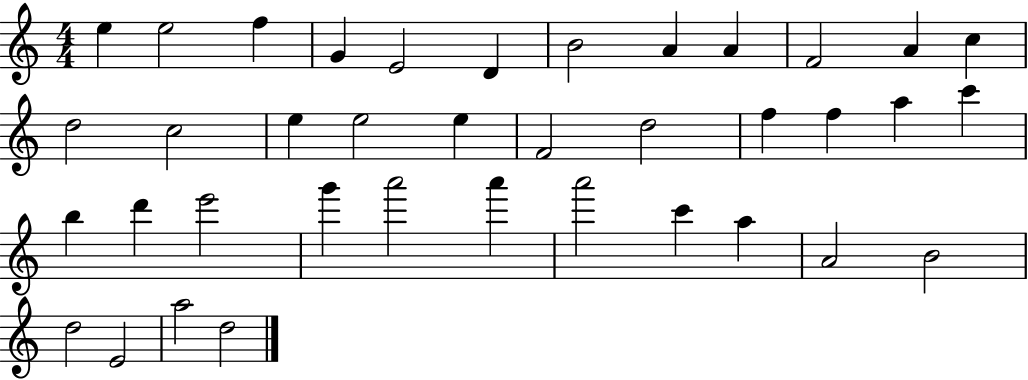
{
  \clef treble
  \numericTimeSignature
  \time 4/4
  \key c \major
  e''4 e''2 f''4 | g'4 e'2 d'4 | b'2 a'4 a'4 | f'2 a'4 c''4 | \break d''2 c''2 | e''4 e''2 e''4 | f'2 d''2 | f''4 f''4 a''4 c'''4 | \break b''4 d'''4 e'''2 | g'''4 a'''2 a'''4 | a'''2 c'''4 a''4 | a'2 b'2 | \break d''2 e'2 | a''2 d''2 | \bar "|."
}